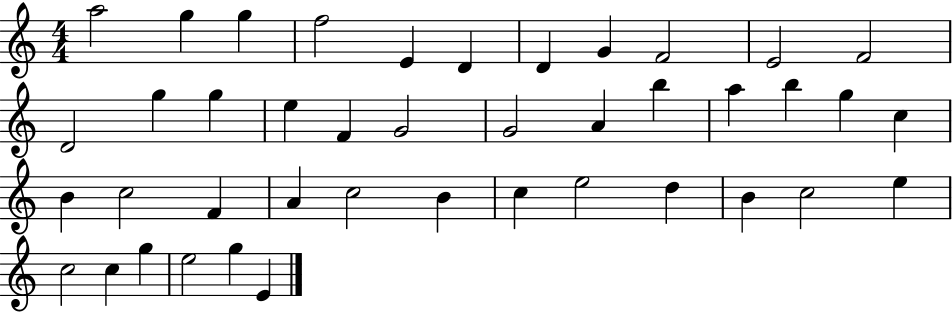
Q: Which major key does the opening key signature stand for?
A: C major